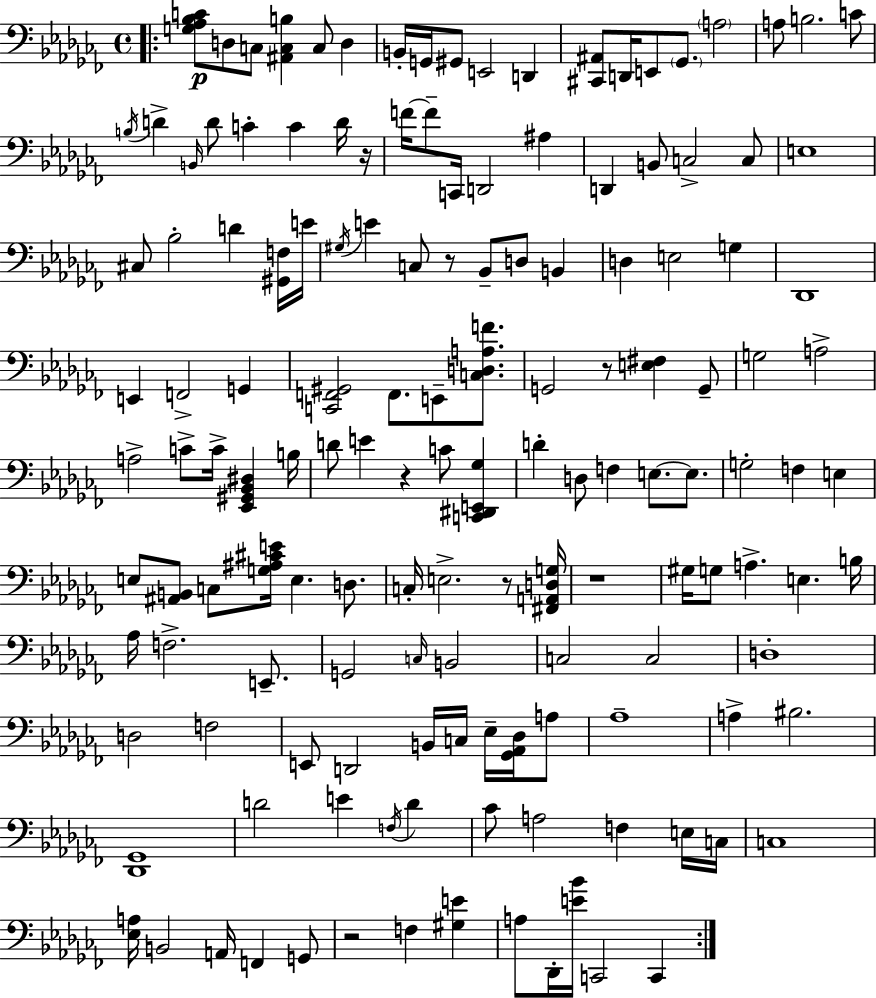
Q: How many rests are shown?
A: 7